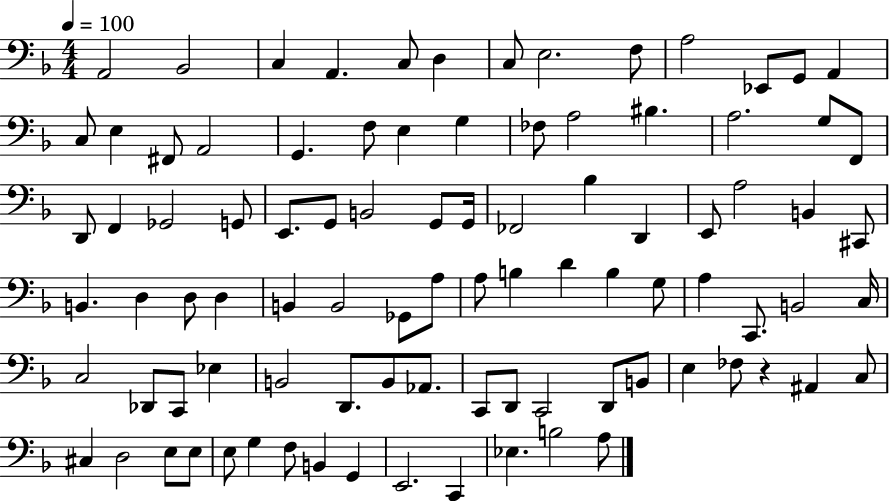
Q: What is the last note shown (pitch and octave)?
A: A3